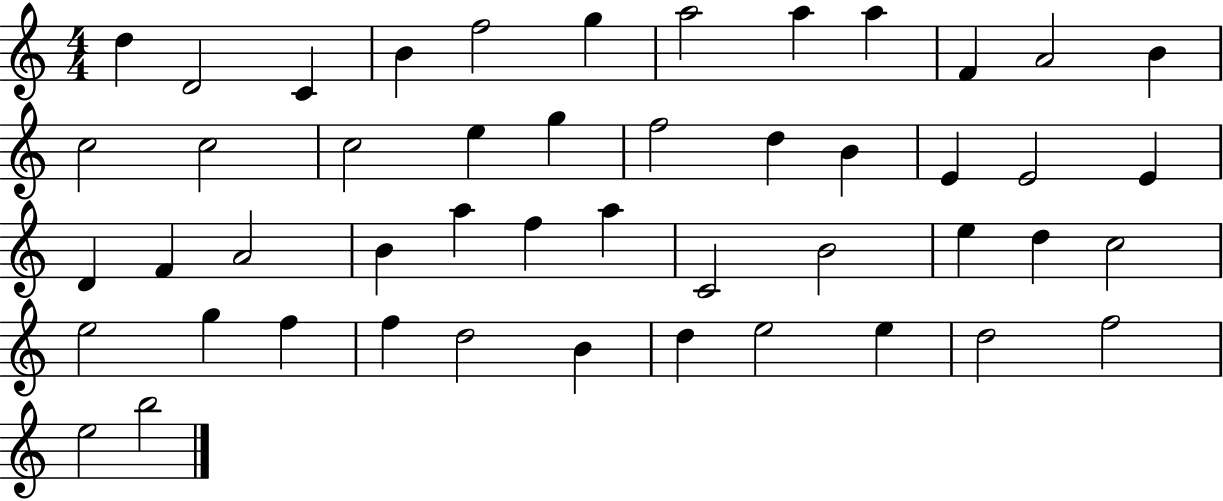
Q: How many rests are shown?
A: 0